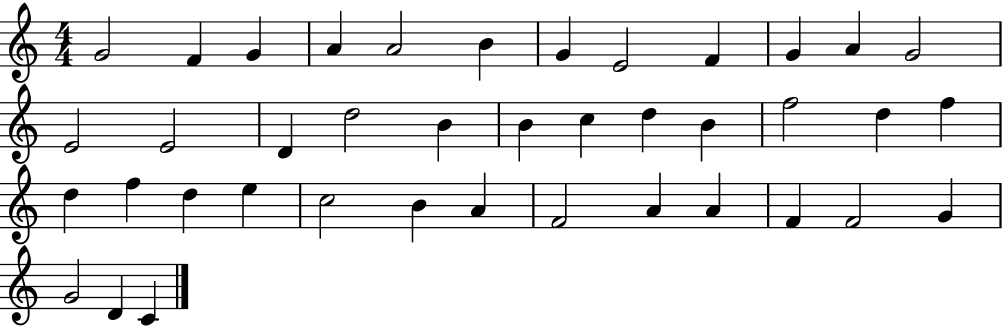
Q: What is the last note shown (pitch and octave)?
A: C4